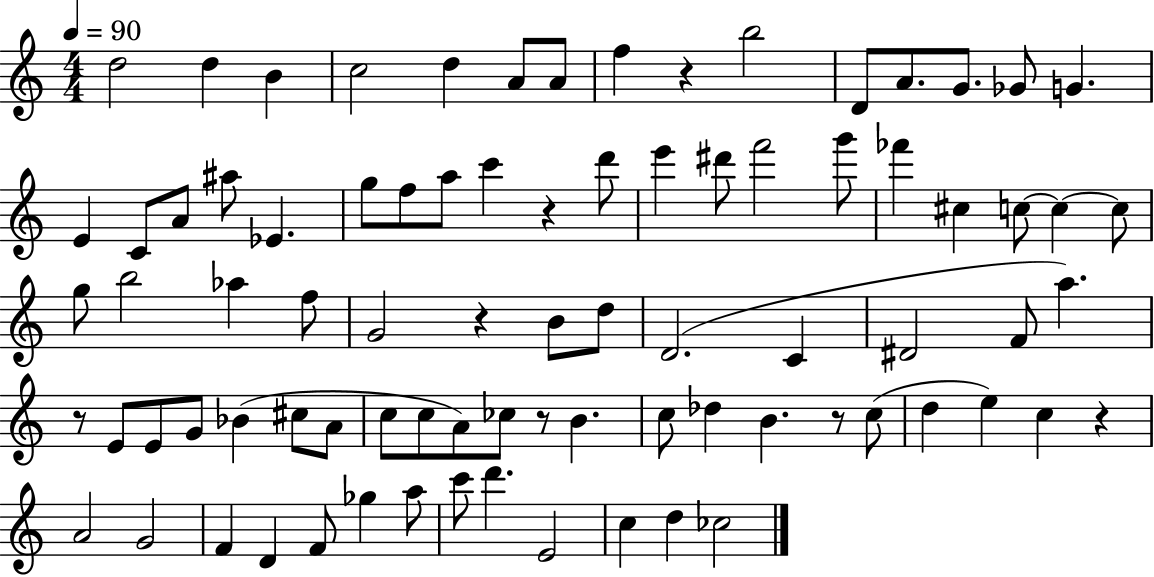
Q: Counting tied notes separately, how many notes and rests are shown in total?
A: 83